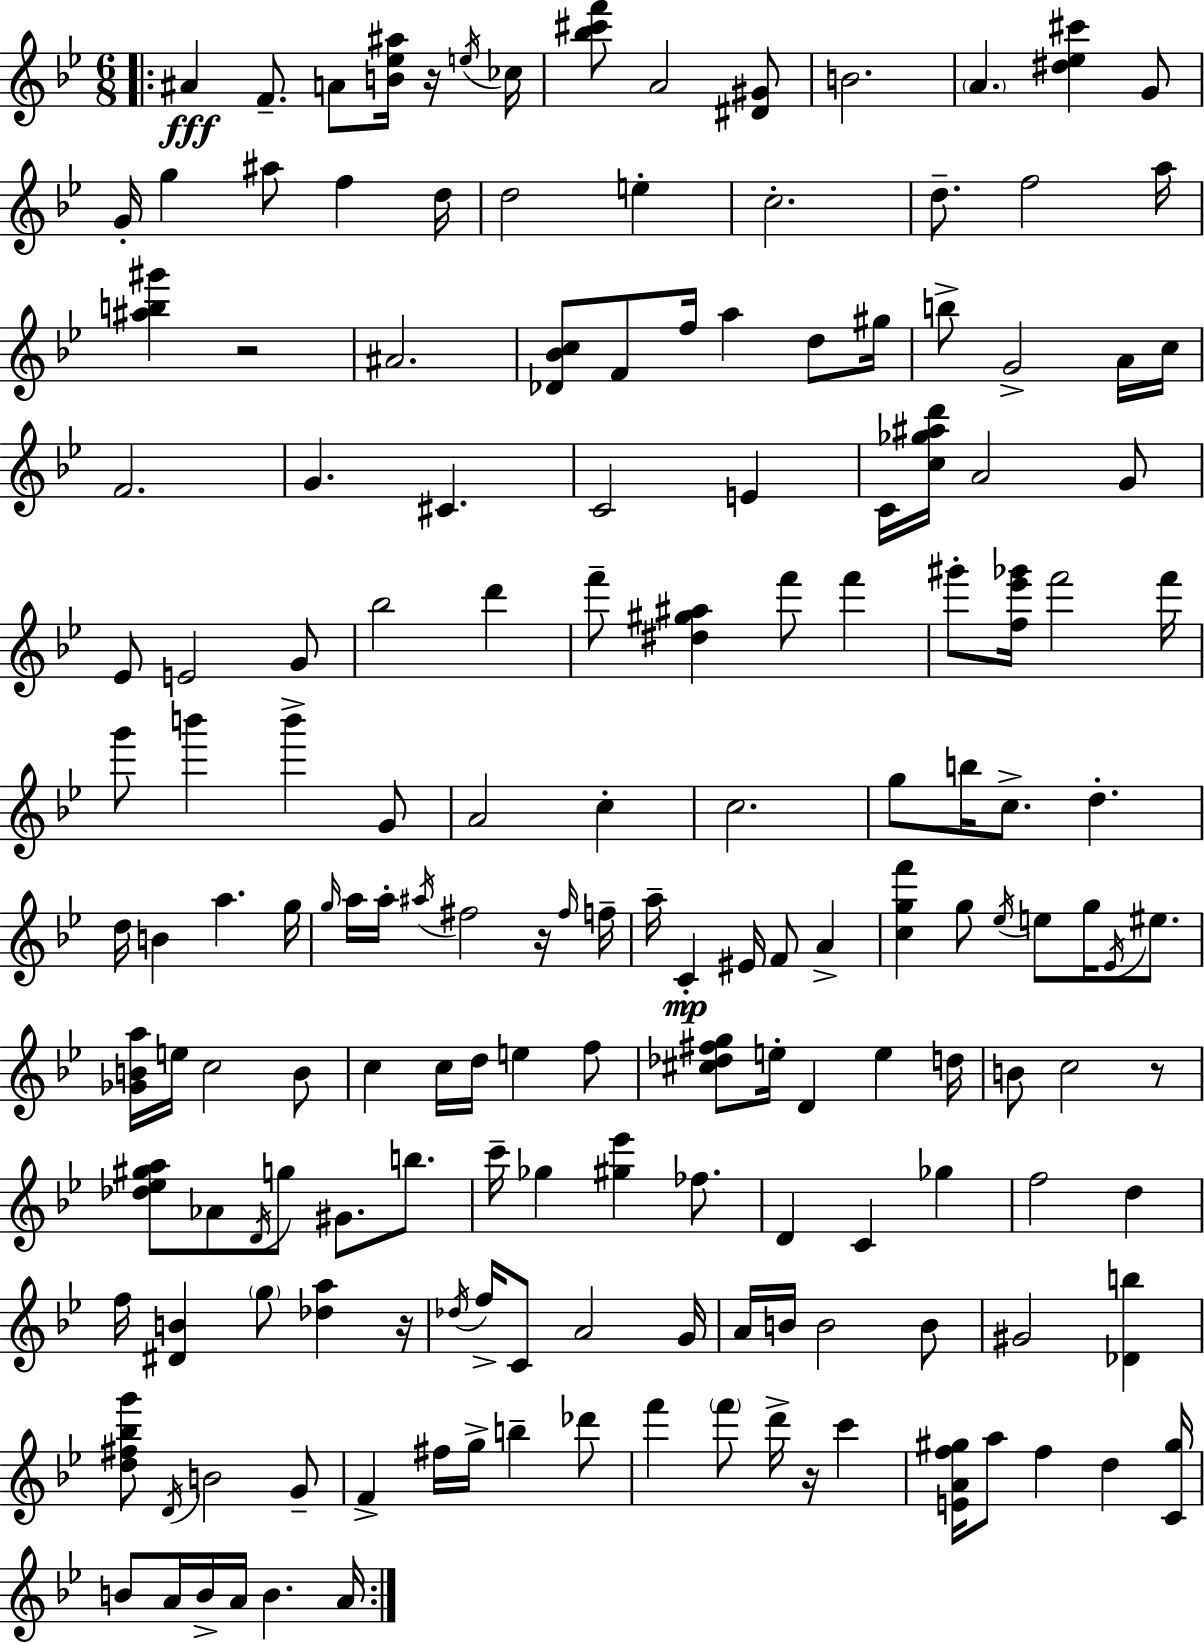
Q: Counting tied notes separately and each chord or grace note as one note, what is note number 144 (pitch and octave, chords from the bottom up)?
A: F#5